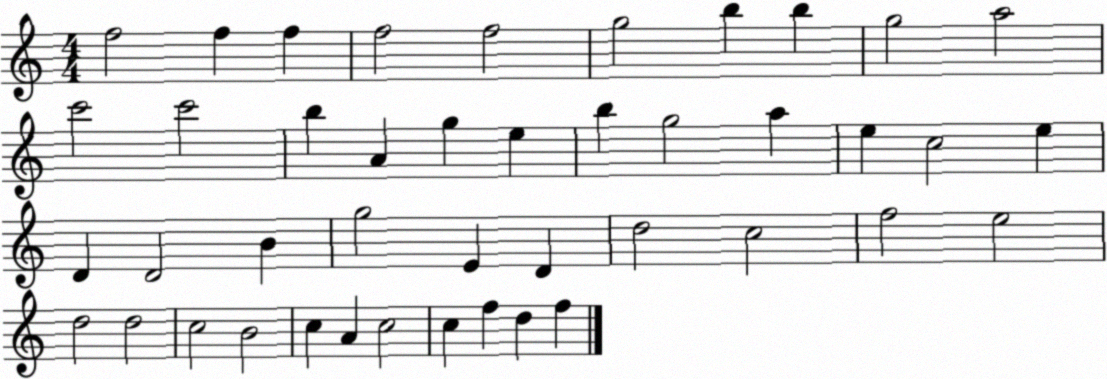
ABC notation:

X:1
T:
M:4/4
L:1/8
K:C
f4 f2 f2 | f4 f4 | g4 b2 b2 | g4 a4 |
c'4 c'4 | b2 A2 g2 e2 | b2 g4 a2 | e2 c4 e2 |
D2 D4 B2 | g4 E2 D2 | d4 c4 | f4 e4 |
d4 d4 | c4 B4 | c2 A2 c4 | c2 f2 d2 f2 |]